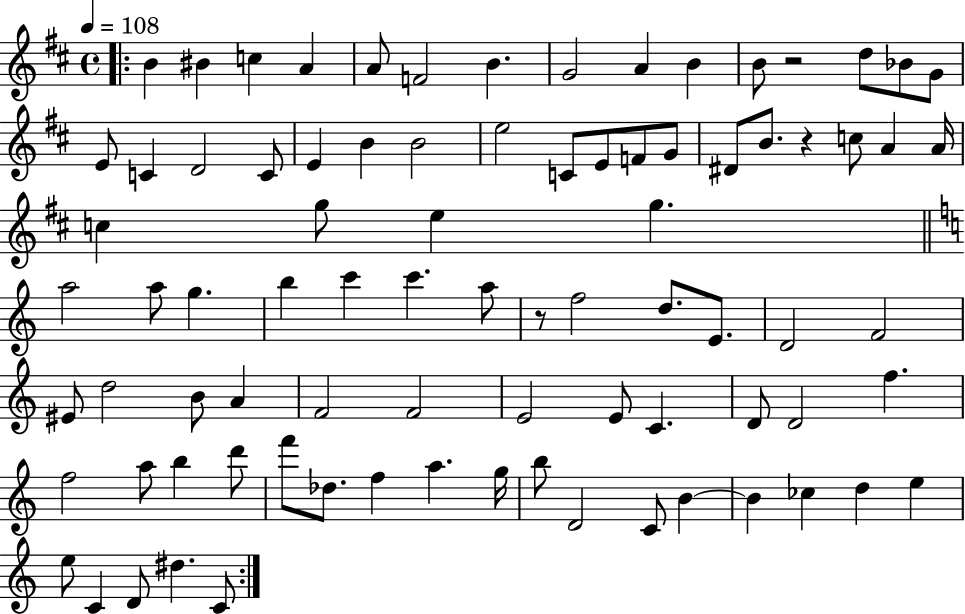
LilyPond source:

{
  \clef treble
  \time 4/4
  \defaultTimeSignature
  \key d \major
  \tempo 4 = 108
  \repeat volta 2 { \bar ".|:" b'4 bis'4 c''4 a'4 | a'8 f'2 b'4. | g'2 a'4 b'4 | b'8 r2 d''8 bes'8 g'8 | \break e'8 c'4 d'2 c'8 | e'4 b'4 b'2 | e''2 c'8 e'8 f'8 g'8 | dis'8 b'8. r4 c''8 a'4 a'16 | \break c''4 g''8 e''4 g''4. | \bar "||" \break \key c \major a''2 a''8 g''4. | b''4 c'''4 c'''4. a''8 | r8 f''2 d''8. e'8. | d'2 f'2 | \break eis'8 d''2 b'8 a'4 | f'2 f'2 | e'2 e'8 c'4. | d'8 d'2 f''4. | \break f''2 a''8 b''4 d'''8 | f'''8 des''8. f''4 a''4. g''16 | b''8 d'2 c'8 b'4~ | b'4 ces''4 d''4 e''4 | \break e''8 c'4 d'8 dis''4. c'8 | }
}